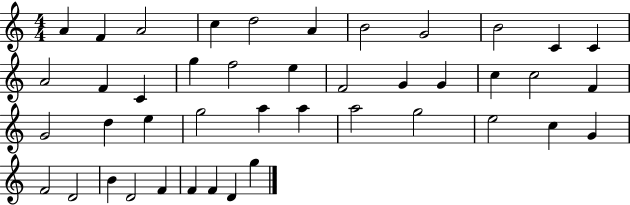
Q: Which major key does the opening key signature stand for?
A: C major